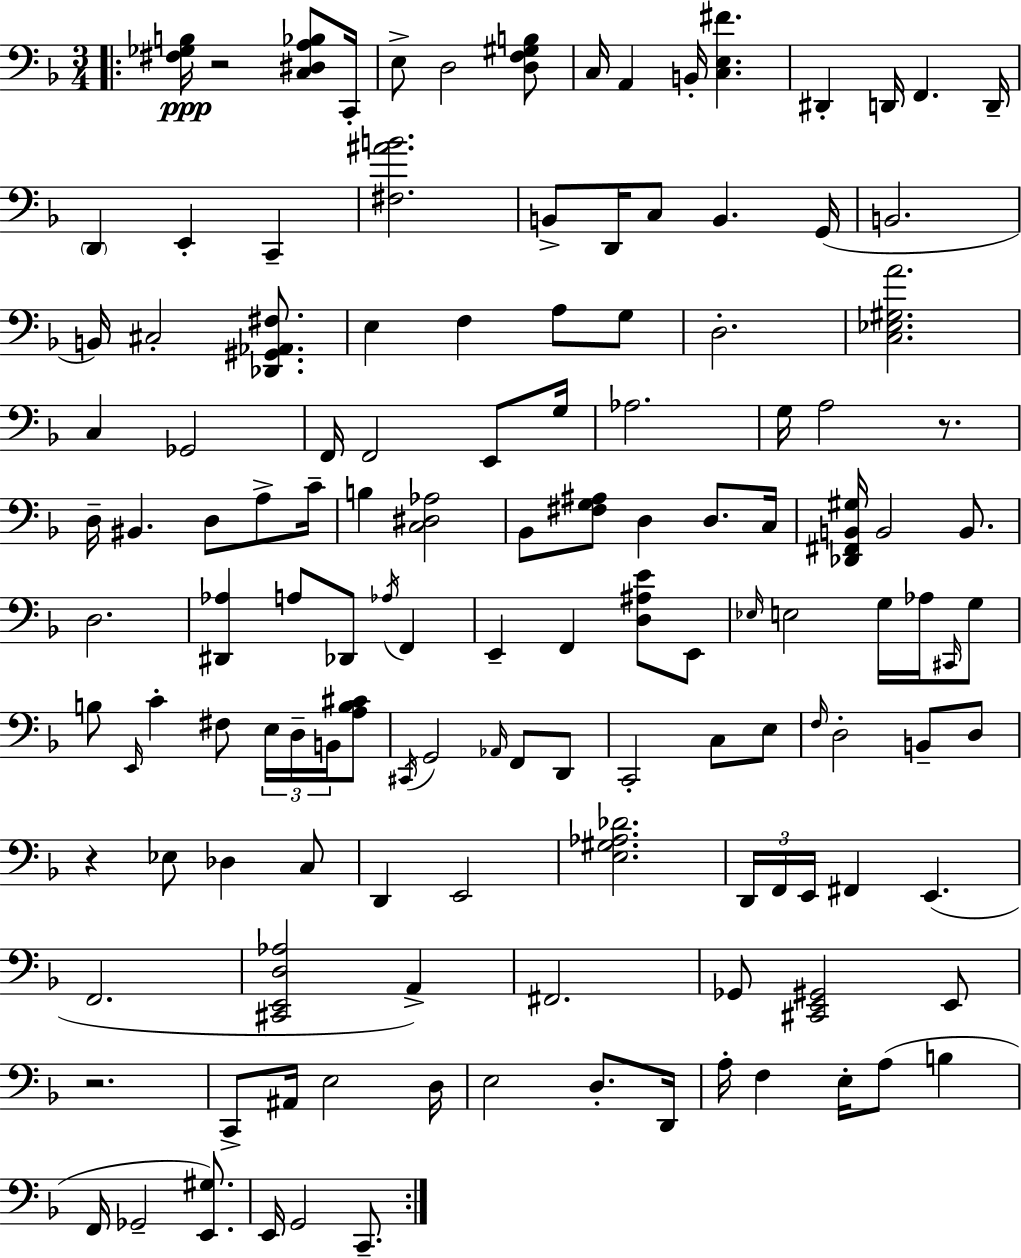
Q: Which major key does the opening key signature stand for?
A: F major